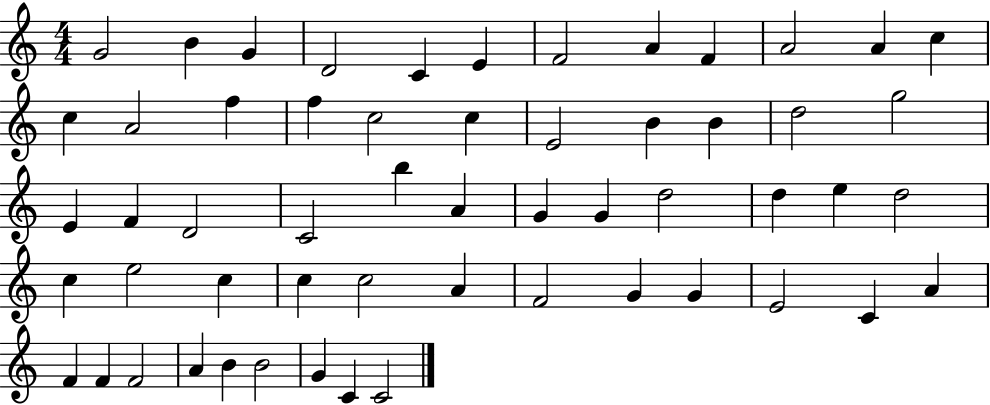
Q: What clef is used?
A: treble